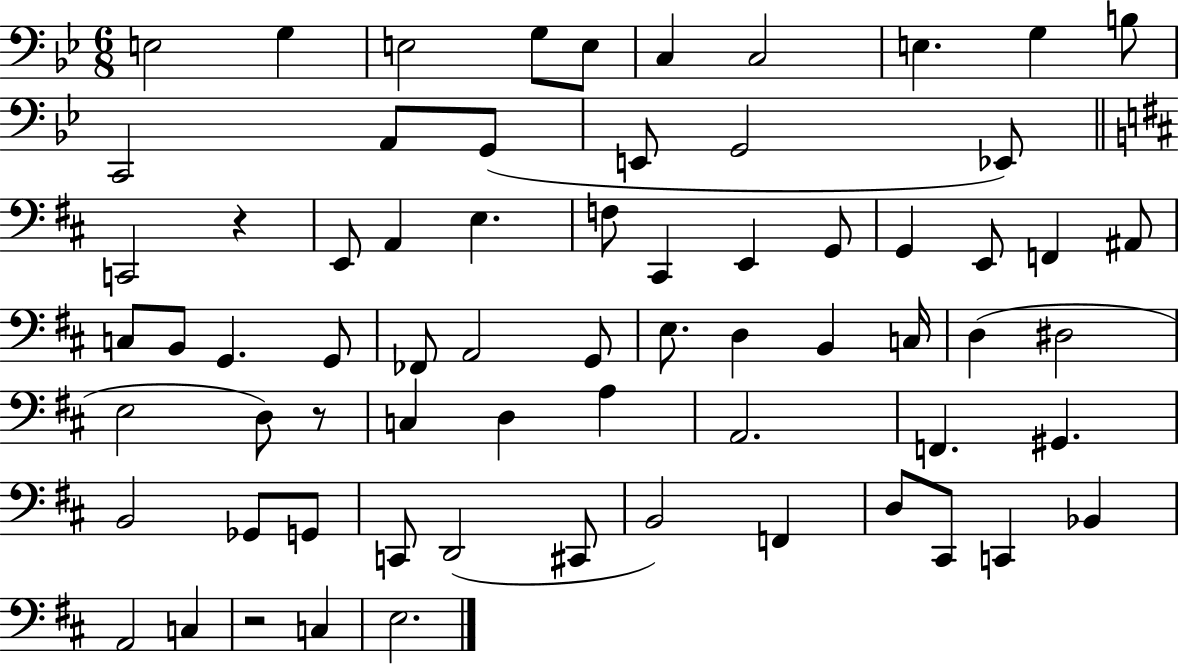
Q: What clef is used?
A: bass